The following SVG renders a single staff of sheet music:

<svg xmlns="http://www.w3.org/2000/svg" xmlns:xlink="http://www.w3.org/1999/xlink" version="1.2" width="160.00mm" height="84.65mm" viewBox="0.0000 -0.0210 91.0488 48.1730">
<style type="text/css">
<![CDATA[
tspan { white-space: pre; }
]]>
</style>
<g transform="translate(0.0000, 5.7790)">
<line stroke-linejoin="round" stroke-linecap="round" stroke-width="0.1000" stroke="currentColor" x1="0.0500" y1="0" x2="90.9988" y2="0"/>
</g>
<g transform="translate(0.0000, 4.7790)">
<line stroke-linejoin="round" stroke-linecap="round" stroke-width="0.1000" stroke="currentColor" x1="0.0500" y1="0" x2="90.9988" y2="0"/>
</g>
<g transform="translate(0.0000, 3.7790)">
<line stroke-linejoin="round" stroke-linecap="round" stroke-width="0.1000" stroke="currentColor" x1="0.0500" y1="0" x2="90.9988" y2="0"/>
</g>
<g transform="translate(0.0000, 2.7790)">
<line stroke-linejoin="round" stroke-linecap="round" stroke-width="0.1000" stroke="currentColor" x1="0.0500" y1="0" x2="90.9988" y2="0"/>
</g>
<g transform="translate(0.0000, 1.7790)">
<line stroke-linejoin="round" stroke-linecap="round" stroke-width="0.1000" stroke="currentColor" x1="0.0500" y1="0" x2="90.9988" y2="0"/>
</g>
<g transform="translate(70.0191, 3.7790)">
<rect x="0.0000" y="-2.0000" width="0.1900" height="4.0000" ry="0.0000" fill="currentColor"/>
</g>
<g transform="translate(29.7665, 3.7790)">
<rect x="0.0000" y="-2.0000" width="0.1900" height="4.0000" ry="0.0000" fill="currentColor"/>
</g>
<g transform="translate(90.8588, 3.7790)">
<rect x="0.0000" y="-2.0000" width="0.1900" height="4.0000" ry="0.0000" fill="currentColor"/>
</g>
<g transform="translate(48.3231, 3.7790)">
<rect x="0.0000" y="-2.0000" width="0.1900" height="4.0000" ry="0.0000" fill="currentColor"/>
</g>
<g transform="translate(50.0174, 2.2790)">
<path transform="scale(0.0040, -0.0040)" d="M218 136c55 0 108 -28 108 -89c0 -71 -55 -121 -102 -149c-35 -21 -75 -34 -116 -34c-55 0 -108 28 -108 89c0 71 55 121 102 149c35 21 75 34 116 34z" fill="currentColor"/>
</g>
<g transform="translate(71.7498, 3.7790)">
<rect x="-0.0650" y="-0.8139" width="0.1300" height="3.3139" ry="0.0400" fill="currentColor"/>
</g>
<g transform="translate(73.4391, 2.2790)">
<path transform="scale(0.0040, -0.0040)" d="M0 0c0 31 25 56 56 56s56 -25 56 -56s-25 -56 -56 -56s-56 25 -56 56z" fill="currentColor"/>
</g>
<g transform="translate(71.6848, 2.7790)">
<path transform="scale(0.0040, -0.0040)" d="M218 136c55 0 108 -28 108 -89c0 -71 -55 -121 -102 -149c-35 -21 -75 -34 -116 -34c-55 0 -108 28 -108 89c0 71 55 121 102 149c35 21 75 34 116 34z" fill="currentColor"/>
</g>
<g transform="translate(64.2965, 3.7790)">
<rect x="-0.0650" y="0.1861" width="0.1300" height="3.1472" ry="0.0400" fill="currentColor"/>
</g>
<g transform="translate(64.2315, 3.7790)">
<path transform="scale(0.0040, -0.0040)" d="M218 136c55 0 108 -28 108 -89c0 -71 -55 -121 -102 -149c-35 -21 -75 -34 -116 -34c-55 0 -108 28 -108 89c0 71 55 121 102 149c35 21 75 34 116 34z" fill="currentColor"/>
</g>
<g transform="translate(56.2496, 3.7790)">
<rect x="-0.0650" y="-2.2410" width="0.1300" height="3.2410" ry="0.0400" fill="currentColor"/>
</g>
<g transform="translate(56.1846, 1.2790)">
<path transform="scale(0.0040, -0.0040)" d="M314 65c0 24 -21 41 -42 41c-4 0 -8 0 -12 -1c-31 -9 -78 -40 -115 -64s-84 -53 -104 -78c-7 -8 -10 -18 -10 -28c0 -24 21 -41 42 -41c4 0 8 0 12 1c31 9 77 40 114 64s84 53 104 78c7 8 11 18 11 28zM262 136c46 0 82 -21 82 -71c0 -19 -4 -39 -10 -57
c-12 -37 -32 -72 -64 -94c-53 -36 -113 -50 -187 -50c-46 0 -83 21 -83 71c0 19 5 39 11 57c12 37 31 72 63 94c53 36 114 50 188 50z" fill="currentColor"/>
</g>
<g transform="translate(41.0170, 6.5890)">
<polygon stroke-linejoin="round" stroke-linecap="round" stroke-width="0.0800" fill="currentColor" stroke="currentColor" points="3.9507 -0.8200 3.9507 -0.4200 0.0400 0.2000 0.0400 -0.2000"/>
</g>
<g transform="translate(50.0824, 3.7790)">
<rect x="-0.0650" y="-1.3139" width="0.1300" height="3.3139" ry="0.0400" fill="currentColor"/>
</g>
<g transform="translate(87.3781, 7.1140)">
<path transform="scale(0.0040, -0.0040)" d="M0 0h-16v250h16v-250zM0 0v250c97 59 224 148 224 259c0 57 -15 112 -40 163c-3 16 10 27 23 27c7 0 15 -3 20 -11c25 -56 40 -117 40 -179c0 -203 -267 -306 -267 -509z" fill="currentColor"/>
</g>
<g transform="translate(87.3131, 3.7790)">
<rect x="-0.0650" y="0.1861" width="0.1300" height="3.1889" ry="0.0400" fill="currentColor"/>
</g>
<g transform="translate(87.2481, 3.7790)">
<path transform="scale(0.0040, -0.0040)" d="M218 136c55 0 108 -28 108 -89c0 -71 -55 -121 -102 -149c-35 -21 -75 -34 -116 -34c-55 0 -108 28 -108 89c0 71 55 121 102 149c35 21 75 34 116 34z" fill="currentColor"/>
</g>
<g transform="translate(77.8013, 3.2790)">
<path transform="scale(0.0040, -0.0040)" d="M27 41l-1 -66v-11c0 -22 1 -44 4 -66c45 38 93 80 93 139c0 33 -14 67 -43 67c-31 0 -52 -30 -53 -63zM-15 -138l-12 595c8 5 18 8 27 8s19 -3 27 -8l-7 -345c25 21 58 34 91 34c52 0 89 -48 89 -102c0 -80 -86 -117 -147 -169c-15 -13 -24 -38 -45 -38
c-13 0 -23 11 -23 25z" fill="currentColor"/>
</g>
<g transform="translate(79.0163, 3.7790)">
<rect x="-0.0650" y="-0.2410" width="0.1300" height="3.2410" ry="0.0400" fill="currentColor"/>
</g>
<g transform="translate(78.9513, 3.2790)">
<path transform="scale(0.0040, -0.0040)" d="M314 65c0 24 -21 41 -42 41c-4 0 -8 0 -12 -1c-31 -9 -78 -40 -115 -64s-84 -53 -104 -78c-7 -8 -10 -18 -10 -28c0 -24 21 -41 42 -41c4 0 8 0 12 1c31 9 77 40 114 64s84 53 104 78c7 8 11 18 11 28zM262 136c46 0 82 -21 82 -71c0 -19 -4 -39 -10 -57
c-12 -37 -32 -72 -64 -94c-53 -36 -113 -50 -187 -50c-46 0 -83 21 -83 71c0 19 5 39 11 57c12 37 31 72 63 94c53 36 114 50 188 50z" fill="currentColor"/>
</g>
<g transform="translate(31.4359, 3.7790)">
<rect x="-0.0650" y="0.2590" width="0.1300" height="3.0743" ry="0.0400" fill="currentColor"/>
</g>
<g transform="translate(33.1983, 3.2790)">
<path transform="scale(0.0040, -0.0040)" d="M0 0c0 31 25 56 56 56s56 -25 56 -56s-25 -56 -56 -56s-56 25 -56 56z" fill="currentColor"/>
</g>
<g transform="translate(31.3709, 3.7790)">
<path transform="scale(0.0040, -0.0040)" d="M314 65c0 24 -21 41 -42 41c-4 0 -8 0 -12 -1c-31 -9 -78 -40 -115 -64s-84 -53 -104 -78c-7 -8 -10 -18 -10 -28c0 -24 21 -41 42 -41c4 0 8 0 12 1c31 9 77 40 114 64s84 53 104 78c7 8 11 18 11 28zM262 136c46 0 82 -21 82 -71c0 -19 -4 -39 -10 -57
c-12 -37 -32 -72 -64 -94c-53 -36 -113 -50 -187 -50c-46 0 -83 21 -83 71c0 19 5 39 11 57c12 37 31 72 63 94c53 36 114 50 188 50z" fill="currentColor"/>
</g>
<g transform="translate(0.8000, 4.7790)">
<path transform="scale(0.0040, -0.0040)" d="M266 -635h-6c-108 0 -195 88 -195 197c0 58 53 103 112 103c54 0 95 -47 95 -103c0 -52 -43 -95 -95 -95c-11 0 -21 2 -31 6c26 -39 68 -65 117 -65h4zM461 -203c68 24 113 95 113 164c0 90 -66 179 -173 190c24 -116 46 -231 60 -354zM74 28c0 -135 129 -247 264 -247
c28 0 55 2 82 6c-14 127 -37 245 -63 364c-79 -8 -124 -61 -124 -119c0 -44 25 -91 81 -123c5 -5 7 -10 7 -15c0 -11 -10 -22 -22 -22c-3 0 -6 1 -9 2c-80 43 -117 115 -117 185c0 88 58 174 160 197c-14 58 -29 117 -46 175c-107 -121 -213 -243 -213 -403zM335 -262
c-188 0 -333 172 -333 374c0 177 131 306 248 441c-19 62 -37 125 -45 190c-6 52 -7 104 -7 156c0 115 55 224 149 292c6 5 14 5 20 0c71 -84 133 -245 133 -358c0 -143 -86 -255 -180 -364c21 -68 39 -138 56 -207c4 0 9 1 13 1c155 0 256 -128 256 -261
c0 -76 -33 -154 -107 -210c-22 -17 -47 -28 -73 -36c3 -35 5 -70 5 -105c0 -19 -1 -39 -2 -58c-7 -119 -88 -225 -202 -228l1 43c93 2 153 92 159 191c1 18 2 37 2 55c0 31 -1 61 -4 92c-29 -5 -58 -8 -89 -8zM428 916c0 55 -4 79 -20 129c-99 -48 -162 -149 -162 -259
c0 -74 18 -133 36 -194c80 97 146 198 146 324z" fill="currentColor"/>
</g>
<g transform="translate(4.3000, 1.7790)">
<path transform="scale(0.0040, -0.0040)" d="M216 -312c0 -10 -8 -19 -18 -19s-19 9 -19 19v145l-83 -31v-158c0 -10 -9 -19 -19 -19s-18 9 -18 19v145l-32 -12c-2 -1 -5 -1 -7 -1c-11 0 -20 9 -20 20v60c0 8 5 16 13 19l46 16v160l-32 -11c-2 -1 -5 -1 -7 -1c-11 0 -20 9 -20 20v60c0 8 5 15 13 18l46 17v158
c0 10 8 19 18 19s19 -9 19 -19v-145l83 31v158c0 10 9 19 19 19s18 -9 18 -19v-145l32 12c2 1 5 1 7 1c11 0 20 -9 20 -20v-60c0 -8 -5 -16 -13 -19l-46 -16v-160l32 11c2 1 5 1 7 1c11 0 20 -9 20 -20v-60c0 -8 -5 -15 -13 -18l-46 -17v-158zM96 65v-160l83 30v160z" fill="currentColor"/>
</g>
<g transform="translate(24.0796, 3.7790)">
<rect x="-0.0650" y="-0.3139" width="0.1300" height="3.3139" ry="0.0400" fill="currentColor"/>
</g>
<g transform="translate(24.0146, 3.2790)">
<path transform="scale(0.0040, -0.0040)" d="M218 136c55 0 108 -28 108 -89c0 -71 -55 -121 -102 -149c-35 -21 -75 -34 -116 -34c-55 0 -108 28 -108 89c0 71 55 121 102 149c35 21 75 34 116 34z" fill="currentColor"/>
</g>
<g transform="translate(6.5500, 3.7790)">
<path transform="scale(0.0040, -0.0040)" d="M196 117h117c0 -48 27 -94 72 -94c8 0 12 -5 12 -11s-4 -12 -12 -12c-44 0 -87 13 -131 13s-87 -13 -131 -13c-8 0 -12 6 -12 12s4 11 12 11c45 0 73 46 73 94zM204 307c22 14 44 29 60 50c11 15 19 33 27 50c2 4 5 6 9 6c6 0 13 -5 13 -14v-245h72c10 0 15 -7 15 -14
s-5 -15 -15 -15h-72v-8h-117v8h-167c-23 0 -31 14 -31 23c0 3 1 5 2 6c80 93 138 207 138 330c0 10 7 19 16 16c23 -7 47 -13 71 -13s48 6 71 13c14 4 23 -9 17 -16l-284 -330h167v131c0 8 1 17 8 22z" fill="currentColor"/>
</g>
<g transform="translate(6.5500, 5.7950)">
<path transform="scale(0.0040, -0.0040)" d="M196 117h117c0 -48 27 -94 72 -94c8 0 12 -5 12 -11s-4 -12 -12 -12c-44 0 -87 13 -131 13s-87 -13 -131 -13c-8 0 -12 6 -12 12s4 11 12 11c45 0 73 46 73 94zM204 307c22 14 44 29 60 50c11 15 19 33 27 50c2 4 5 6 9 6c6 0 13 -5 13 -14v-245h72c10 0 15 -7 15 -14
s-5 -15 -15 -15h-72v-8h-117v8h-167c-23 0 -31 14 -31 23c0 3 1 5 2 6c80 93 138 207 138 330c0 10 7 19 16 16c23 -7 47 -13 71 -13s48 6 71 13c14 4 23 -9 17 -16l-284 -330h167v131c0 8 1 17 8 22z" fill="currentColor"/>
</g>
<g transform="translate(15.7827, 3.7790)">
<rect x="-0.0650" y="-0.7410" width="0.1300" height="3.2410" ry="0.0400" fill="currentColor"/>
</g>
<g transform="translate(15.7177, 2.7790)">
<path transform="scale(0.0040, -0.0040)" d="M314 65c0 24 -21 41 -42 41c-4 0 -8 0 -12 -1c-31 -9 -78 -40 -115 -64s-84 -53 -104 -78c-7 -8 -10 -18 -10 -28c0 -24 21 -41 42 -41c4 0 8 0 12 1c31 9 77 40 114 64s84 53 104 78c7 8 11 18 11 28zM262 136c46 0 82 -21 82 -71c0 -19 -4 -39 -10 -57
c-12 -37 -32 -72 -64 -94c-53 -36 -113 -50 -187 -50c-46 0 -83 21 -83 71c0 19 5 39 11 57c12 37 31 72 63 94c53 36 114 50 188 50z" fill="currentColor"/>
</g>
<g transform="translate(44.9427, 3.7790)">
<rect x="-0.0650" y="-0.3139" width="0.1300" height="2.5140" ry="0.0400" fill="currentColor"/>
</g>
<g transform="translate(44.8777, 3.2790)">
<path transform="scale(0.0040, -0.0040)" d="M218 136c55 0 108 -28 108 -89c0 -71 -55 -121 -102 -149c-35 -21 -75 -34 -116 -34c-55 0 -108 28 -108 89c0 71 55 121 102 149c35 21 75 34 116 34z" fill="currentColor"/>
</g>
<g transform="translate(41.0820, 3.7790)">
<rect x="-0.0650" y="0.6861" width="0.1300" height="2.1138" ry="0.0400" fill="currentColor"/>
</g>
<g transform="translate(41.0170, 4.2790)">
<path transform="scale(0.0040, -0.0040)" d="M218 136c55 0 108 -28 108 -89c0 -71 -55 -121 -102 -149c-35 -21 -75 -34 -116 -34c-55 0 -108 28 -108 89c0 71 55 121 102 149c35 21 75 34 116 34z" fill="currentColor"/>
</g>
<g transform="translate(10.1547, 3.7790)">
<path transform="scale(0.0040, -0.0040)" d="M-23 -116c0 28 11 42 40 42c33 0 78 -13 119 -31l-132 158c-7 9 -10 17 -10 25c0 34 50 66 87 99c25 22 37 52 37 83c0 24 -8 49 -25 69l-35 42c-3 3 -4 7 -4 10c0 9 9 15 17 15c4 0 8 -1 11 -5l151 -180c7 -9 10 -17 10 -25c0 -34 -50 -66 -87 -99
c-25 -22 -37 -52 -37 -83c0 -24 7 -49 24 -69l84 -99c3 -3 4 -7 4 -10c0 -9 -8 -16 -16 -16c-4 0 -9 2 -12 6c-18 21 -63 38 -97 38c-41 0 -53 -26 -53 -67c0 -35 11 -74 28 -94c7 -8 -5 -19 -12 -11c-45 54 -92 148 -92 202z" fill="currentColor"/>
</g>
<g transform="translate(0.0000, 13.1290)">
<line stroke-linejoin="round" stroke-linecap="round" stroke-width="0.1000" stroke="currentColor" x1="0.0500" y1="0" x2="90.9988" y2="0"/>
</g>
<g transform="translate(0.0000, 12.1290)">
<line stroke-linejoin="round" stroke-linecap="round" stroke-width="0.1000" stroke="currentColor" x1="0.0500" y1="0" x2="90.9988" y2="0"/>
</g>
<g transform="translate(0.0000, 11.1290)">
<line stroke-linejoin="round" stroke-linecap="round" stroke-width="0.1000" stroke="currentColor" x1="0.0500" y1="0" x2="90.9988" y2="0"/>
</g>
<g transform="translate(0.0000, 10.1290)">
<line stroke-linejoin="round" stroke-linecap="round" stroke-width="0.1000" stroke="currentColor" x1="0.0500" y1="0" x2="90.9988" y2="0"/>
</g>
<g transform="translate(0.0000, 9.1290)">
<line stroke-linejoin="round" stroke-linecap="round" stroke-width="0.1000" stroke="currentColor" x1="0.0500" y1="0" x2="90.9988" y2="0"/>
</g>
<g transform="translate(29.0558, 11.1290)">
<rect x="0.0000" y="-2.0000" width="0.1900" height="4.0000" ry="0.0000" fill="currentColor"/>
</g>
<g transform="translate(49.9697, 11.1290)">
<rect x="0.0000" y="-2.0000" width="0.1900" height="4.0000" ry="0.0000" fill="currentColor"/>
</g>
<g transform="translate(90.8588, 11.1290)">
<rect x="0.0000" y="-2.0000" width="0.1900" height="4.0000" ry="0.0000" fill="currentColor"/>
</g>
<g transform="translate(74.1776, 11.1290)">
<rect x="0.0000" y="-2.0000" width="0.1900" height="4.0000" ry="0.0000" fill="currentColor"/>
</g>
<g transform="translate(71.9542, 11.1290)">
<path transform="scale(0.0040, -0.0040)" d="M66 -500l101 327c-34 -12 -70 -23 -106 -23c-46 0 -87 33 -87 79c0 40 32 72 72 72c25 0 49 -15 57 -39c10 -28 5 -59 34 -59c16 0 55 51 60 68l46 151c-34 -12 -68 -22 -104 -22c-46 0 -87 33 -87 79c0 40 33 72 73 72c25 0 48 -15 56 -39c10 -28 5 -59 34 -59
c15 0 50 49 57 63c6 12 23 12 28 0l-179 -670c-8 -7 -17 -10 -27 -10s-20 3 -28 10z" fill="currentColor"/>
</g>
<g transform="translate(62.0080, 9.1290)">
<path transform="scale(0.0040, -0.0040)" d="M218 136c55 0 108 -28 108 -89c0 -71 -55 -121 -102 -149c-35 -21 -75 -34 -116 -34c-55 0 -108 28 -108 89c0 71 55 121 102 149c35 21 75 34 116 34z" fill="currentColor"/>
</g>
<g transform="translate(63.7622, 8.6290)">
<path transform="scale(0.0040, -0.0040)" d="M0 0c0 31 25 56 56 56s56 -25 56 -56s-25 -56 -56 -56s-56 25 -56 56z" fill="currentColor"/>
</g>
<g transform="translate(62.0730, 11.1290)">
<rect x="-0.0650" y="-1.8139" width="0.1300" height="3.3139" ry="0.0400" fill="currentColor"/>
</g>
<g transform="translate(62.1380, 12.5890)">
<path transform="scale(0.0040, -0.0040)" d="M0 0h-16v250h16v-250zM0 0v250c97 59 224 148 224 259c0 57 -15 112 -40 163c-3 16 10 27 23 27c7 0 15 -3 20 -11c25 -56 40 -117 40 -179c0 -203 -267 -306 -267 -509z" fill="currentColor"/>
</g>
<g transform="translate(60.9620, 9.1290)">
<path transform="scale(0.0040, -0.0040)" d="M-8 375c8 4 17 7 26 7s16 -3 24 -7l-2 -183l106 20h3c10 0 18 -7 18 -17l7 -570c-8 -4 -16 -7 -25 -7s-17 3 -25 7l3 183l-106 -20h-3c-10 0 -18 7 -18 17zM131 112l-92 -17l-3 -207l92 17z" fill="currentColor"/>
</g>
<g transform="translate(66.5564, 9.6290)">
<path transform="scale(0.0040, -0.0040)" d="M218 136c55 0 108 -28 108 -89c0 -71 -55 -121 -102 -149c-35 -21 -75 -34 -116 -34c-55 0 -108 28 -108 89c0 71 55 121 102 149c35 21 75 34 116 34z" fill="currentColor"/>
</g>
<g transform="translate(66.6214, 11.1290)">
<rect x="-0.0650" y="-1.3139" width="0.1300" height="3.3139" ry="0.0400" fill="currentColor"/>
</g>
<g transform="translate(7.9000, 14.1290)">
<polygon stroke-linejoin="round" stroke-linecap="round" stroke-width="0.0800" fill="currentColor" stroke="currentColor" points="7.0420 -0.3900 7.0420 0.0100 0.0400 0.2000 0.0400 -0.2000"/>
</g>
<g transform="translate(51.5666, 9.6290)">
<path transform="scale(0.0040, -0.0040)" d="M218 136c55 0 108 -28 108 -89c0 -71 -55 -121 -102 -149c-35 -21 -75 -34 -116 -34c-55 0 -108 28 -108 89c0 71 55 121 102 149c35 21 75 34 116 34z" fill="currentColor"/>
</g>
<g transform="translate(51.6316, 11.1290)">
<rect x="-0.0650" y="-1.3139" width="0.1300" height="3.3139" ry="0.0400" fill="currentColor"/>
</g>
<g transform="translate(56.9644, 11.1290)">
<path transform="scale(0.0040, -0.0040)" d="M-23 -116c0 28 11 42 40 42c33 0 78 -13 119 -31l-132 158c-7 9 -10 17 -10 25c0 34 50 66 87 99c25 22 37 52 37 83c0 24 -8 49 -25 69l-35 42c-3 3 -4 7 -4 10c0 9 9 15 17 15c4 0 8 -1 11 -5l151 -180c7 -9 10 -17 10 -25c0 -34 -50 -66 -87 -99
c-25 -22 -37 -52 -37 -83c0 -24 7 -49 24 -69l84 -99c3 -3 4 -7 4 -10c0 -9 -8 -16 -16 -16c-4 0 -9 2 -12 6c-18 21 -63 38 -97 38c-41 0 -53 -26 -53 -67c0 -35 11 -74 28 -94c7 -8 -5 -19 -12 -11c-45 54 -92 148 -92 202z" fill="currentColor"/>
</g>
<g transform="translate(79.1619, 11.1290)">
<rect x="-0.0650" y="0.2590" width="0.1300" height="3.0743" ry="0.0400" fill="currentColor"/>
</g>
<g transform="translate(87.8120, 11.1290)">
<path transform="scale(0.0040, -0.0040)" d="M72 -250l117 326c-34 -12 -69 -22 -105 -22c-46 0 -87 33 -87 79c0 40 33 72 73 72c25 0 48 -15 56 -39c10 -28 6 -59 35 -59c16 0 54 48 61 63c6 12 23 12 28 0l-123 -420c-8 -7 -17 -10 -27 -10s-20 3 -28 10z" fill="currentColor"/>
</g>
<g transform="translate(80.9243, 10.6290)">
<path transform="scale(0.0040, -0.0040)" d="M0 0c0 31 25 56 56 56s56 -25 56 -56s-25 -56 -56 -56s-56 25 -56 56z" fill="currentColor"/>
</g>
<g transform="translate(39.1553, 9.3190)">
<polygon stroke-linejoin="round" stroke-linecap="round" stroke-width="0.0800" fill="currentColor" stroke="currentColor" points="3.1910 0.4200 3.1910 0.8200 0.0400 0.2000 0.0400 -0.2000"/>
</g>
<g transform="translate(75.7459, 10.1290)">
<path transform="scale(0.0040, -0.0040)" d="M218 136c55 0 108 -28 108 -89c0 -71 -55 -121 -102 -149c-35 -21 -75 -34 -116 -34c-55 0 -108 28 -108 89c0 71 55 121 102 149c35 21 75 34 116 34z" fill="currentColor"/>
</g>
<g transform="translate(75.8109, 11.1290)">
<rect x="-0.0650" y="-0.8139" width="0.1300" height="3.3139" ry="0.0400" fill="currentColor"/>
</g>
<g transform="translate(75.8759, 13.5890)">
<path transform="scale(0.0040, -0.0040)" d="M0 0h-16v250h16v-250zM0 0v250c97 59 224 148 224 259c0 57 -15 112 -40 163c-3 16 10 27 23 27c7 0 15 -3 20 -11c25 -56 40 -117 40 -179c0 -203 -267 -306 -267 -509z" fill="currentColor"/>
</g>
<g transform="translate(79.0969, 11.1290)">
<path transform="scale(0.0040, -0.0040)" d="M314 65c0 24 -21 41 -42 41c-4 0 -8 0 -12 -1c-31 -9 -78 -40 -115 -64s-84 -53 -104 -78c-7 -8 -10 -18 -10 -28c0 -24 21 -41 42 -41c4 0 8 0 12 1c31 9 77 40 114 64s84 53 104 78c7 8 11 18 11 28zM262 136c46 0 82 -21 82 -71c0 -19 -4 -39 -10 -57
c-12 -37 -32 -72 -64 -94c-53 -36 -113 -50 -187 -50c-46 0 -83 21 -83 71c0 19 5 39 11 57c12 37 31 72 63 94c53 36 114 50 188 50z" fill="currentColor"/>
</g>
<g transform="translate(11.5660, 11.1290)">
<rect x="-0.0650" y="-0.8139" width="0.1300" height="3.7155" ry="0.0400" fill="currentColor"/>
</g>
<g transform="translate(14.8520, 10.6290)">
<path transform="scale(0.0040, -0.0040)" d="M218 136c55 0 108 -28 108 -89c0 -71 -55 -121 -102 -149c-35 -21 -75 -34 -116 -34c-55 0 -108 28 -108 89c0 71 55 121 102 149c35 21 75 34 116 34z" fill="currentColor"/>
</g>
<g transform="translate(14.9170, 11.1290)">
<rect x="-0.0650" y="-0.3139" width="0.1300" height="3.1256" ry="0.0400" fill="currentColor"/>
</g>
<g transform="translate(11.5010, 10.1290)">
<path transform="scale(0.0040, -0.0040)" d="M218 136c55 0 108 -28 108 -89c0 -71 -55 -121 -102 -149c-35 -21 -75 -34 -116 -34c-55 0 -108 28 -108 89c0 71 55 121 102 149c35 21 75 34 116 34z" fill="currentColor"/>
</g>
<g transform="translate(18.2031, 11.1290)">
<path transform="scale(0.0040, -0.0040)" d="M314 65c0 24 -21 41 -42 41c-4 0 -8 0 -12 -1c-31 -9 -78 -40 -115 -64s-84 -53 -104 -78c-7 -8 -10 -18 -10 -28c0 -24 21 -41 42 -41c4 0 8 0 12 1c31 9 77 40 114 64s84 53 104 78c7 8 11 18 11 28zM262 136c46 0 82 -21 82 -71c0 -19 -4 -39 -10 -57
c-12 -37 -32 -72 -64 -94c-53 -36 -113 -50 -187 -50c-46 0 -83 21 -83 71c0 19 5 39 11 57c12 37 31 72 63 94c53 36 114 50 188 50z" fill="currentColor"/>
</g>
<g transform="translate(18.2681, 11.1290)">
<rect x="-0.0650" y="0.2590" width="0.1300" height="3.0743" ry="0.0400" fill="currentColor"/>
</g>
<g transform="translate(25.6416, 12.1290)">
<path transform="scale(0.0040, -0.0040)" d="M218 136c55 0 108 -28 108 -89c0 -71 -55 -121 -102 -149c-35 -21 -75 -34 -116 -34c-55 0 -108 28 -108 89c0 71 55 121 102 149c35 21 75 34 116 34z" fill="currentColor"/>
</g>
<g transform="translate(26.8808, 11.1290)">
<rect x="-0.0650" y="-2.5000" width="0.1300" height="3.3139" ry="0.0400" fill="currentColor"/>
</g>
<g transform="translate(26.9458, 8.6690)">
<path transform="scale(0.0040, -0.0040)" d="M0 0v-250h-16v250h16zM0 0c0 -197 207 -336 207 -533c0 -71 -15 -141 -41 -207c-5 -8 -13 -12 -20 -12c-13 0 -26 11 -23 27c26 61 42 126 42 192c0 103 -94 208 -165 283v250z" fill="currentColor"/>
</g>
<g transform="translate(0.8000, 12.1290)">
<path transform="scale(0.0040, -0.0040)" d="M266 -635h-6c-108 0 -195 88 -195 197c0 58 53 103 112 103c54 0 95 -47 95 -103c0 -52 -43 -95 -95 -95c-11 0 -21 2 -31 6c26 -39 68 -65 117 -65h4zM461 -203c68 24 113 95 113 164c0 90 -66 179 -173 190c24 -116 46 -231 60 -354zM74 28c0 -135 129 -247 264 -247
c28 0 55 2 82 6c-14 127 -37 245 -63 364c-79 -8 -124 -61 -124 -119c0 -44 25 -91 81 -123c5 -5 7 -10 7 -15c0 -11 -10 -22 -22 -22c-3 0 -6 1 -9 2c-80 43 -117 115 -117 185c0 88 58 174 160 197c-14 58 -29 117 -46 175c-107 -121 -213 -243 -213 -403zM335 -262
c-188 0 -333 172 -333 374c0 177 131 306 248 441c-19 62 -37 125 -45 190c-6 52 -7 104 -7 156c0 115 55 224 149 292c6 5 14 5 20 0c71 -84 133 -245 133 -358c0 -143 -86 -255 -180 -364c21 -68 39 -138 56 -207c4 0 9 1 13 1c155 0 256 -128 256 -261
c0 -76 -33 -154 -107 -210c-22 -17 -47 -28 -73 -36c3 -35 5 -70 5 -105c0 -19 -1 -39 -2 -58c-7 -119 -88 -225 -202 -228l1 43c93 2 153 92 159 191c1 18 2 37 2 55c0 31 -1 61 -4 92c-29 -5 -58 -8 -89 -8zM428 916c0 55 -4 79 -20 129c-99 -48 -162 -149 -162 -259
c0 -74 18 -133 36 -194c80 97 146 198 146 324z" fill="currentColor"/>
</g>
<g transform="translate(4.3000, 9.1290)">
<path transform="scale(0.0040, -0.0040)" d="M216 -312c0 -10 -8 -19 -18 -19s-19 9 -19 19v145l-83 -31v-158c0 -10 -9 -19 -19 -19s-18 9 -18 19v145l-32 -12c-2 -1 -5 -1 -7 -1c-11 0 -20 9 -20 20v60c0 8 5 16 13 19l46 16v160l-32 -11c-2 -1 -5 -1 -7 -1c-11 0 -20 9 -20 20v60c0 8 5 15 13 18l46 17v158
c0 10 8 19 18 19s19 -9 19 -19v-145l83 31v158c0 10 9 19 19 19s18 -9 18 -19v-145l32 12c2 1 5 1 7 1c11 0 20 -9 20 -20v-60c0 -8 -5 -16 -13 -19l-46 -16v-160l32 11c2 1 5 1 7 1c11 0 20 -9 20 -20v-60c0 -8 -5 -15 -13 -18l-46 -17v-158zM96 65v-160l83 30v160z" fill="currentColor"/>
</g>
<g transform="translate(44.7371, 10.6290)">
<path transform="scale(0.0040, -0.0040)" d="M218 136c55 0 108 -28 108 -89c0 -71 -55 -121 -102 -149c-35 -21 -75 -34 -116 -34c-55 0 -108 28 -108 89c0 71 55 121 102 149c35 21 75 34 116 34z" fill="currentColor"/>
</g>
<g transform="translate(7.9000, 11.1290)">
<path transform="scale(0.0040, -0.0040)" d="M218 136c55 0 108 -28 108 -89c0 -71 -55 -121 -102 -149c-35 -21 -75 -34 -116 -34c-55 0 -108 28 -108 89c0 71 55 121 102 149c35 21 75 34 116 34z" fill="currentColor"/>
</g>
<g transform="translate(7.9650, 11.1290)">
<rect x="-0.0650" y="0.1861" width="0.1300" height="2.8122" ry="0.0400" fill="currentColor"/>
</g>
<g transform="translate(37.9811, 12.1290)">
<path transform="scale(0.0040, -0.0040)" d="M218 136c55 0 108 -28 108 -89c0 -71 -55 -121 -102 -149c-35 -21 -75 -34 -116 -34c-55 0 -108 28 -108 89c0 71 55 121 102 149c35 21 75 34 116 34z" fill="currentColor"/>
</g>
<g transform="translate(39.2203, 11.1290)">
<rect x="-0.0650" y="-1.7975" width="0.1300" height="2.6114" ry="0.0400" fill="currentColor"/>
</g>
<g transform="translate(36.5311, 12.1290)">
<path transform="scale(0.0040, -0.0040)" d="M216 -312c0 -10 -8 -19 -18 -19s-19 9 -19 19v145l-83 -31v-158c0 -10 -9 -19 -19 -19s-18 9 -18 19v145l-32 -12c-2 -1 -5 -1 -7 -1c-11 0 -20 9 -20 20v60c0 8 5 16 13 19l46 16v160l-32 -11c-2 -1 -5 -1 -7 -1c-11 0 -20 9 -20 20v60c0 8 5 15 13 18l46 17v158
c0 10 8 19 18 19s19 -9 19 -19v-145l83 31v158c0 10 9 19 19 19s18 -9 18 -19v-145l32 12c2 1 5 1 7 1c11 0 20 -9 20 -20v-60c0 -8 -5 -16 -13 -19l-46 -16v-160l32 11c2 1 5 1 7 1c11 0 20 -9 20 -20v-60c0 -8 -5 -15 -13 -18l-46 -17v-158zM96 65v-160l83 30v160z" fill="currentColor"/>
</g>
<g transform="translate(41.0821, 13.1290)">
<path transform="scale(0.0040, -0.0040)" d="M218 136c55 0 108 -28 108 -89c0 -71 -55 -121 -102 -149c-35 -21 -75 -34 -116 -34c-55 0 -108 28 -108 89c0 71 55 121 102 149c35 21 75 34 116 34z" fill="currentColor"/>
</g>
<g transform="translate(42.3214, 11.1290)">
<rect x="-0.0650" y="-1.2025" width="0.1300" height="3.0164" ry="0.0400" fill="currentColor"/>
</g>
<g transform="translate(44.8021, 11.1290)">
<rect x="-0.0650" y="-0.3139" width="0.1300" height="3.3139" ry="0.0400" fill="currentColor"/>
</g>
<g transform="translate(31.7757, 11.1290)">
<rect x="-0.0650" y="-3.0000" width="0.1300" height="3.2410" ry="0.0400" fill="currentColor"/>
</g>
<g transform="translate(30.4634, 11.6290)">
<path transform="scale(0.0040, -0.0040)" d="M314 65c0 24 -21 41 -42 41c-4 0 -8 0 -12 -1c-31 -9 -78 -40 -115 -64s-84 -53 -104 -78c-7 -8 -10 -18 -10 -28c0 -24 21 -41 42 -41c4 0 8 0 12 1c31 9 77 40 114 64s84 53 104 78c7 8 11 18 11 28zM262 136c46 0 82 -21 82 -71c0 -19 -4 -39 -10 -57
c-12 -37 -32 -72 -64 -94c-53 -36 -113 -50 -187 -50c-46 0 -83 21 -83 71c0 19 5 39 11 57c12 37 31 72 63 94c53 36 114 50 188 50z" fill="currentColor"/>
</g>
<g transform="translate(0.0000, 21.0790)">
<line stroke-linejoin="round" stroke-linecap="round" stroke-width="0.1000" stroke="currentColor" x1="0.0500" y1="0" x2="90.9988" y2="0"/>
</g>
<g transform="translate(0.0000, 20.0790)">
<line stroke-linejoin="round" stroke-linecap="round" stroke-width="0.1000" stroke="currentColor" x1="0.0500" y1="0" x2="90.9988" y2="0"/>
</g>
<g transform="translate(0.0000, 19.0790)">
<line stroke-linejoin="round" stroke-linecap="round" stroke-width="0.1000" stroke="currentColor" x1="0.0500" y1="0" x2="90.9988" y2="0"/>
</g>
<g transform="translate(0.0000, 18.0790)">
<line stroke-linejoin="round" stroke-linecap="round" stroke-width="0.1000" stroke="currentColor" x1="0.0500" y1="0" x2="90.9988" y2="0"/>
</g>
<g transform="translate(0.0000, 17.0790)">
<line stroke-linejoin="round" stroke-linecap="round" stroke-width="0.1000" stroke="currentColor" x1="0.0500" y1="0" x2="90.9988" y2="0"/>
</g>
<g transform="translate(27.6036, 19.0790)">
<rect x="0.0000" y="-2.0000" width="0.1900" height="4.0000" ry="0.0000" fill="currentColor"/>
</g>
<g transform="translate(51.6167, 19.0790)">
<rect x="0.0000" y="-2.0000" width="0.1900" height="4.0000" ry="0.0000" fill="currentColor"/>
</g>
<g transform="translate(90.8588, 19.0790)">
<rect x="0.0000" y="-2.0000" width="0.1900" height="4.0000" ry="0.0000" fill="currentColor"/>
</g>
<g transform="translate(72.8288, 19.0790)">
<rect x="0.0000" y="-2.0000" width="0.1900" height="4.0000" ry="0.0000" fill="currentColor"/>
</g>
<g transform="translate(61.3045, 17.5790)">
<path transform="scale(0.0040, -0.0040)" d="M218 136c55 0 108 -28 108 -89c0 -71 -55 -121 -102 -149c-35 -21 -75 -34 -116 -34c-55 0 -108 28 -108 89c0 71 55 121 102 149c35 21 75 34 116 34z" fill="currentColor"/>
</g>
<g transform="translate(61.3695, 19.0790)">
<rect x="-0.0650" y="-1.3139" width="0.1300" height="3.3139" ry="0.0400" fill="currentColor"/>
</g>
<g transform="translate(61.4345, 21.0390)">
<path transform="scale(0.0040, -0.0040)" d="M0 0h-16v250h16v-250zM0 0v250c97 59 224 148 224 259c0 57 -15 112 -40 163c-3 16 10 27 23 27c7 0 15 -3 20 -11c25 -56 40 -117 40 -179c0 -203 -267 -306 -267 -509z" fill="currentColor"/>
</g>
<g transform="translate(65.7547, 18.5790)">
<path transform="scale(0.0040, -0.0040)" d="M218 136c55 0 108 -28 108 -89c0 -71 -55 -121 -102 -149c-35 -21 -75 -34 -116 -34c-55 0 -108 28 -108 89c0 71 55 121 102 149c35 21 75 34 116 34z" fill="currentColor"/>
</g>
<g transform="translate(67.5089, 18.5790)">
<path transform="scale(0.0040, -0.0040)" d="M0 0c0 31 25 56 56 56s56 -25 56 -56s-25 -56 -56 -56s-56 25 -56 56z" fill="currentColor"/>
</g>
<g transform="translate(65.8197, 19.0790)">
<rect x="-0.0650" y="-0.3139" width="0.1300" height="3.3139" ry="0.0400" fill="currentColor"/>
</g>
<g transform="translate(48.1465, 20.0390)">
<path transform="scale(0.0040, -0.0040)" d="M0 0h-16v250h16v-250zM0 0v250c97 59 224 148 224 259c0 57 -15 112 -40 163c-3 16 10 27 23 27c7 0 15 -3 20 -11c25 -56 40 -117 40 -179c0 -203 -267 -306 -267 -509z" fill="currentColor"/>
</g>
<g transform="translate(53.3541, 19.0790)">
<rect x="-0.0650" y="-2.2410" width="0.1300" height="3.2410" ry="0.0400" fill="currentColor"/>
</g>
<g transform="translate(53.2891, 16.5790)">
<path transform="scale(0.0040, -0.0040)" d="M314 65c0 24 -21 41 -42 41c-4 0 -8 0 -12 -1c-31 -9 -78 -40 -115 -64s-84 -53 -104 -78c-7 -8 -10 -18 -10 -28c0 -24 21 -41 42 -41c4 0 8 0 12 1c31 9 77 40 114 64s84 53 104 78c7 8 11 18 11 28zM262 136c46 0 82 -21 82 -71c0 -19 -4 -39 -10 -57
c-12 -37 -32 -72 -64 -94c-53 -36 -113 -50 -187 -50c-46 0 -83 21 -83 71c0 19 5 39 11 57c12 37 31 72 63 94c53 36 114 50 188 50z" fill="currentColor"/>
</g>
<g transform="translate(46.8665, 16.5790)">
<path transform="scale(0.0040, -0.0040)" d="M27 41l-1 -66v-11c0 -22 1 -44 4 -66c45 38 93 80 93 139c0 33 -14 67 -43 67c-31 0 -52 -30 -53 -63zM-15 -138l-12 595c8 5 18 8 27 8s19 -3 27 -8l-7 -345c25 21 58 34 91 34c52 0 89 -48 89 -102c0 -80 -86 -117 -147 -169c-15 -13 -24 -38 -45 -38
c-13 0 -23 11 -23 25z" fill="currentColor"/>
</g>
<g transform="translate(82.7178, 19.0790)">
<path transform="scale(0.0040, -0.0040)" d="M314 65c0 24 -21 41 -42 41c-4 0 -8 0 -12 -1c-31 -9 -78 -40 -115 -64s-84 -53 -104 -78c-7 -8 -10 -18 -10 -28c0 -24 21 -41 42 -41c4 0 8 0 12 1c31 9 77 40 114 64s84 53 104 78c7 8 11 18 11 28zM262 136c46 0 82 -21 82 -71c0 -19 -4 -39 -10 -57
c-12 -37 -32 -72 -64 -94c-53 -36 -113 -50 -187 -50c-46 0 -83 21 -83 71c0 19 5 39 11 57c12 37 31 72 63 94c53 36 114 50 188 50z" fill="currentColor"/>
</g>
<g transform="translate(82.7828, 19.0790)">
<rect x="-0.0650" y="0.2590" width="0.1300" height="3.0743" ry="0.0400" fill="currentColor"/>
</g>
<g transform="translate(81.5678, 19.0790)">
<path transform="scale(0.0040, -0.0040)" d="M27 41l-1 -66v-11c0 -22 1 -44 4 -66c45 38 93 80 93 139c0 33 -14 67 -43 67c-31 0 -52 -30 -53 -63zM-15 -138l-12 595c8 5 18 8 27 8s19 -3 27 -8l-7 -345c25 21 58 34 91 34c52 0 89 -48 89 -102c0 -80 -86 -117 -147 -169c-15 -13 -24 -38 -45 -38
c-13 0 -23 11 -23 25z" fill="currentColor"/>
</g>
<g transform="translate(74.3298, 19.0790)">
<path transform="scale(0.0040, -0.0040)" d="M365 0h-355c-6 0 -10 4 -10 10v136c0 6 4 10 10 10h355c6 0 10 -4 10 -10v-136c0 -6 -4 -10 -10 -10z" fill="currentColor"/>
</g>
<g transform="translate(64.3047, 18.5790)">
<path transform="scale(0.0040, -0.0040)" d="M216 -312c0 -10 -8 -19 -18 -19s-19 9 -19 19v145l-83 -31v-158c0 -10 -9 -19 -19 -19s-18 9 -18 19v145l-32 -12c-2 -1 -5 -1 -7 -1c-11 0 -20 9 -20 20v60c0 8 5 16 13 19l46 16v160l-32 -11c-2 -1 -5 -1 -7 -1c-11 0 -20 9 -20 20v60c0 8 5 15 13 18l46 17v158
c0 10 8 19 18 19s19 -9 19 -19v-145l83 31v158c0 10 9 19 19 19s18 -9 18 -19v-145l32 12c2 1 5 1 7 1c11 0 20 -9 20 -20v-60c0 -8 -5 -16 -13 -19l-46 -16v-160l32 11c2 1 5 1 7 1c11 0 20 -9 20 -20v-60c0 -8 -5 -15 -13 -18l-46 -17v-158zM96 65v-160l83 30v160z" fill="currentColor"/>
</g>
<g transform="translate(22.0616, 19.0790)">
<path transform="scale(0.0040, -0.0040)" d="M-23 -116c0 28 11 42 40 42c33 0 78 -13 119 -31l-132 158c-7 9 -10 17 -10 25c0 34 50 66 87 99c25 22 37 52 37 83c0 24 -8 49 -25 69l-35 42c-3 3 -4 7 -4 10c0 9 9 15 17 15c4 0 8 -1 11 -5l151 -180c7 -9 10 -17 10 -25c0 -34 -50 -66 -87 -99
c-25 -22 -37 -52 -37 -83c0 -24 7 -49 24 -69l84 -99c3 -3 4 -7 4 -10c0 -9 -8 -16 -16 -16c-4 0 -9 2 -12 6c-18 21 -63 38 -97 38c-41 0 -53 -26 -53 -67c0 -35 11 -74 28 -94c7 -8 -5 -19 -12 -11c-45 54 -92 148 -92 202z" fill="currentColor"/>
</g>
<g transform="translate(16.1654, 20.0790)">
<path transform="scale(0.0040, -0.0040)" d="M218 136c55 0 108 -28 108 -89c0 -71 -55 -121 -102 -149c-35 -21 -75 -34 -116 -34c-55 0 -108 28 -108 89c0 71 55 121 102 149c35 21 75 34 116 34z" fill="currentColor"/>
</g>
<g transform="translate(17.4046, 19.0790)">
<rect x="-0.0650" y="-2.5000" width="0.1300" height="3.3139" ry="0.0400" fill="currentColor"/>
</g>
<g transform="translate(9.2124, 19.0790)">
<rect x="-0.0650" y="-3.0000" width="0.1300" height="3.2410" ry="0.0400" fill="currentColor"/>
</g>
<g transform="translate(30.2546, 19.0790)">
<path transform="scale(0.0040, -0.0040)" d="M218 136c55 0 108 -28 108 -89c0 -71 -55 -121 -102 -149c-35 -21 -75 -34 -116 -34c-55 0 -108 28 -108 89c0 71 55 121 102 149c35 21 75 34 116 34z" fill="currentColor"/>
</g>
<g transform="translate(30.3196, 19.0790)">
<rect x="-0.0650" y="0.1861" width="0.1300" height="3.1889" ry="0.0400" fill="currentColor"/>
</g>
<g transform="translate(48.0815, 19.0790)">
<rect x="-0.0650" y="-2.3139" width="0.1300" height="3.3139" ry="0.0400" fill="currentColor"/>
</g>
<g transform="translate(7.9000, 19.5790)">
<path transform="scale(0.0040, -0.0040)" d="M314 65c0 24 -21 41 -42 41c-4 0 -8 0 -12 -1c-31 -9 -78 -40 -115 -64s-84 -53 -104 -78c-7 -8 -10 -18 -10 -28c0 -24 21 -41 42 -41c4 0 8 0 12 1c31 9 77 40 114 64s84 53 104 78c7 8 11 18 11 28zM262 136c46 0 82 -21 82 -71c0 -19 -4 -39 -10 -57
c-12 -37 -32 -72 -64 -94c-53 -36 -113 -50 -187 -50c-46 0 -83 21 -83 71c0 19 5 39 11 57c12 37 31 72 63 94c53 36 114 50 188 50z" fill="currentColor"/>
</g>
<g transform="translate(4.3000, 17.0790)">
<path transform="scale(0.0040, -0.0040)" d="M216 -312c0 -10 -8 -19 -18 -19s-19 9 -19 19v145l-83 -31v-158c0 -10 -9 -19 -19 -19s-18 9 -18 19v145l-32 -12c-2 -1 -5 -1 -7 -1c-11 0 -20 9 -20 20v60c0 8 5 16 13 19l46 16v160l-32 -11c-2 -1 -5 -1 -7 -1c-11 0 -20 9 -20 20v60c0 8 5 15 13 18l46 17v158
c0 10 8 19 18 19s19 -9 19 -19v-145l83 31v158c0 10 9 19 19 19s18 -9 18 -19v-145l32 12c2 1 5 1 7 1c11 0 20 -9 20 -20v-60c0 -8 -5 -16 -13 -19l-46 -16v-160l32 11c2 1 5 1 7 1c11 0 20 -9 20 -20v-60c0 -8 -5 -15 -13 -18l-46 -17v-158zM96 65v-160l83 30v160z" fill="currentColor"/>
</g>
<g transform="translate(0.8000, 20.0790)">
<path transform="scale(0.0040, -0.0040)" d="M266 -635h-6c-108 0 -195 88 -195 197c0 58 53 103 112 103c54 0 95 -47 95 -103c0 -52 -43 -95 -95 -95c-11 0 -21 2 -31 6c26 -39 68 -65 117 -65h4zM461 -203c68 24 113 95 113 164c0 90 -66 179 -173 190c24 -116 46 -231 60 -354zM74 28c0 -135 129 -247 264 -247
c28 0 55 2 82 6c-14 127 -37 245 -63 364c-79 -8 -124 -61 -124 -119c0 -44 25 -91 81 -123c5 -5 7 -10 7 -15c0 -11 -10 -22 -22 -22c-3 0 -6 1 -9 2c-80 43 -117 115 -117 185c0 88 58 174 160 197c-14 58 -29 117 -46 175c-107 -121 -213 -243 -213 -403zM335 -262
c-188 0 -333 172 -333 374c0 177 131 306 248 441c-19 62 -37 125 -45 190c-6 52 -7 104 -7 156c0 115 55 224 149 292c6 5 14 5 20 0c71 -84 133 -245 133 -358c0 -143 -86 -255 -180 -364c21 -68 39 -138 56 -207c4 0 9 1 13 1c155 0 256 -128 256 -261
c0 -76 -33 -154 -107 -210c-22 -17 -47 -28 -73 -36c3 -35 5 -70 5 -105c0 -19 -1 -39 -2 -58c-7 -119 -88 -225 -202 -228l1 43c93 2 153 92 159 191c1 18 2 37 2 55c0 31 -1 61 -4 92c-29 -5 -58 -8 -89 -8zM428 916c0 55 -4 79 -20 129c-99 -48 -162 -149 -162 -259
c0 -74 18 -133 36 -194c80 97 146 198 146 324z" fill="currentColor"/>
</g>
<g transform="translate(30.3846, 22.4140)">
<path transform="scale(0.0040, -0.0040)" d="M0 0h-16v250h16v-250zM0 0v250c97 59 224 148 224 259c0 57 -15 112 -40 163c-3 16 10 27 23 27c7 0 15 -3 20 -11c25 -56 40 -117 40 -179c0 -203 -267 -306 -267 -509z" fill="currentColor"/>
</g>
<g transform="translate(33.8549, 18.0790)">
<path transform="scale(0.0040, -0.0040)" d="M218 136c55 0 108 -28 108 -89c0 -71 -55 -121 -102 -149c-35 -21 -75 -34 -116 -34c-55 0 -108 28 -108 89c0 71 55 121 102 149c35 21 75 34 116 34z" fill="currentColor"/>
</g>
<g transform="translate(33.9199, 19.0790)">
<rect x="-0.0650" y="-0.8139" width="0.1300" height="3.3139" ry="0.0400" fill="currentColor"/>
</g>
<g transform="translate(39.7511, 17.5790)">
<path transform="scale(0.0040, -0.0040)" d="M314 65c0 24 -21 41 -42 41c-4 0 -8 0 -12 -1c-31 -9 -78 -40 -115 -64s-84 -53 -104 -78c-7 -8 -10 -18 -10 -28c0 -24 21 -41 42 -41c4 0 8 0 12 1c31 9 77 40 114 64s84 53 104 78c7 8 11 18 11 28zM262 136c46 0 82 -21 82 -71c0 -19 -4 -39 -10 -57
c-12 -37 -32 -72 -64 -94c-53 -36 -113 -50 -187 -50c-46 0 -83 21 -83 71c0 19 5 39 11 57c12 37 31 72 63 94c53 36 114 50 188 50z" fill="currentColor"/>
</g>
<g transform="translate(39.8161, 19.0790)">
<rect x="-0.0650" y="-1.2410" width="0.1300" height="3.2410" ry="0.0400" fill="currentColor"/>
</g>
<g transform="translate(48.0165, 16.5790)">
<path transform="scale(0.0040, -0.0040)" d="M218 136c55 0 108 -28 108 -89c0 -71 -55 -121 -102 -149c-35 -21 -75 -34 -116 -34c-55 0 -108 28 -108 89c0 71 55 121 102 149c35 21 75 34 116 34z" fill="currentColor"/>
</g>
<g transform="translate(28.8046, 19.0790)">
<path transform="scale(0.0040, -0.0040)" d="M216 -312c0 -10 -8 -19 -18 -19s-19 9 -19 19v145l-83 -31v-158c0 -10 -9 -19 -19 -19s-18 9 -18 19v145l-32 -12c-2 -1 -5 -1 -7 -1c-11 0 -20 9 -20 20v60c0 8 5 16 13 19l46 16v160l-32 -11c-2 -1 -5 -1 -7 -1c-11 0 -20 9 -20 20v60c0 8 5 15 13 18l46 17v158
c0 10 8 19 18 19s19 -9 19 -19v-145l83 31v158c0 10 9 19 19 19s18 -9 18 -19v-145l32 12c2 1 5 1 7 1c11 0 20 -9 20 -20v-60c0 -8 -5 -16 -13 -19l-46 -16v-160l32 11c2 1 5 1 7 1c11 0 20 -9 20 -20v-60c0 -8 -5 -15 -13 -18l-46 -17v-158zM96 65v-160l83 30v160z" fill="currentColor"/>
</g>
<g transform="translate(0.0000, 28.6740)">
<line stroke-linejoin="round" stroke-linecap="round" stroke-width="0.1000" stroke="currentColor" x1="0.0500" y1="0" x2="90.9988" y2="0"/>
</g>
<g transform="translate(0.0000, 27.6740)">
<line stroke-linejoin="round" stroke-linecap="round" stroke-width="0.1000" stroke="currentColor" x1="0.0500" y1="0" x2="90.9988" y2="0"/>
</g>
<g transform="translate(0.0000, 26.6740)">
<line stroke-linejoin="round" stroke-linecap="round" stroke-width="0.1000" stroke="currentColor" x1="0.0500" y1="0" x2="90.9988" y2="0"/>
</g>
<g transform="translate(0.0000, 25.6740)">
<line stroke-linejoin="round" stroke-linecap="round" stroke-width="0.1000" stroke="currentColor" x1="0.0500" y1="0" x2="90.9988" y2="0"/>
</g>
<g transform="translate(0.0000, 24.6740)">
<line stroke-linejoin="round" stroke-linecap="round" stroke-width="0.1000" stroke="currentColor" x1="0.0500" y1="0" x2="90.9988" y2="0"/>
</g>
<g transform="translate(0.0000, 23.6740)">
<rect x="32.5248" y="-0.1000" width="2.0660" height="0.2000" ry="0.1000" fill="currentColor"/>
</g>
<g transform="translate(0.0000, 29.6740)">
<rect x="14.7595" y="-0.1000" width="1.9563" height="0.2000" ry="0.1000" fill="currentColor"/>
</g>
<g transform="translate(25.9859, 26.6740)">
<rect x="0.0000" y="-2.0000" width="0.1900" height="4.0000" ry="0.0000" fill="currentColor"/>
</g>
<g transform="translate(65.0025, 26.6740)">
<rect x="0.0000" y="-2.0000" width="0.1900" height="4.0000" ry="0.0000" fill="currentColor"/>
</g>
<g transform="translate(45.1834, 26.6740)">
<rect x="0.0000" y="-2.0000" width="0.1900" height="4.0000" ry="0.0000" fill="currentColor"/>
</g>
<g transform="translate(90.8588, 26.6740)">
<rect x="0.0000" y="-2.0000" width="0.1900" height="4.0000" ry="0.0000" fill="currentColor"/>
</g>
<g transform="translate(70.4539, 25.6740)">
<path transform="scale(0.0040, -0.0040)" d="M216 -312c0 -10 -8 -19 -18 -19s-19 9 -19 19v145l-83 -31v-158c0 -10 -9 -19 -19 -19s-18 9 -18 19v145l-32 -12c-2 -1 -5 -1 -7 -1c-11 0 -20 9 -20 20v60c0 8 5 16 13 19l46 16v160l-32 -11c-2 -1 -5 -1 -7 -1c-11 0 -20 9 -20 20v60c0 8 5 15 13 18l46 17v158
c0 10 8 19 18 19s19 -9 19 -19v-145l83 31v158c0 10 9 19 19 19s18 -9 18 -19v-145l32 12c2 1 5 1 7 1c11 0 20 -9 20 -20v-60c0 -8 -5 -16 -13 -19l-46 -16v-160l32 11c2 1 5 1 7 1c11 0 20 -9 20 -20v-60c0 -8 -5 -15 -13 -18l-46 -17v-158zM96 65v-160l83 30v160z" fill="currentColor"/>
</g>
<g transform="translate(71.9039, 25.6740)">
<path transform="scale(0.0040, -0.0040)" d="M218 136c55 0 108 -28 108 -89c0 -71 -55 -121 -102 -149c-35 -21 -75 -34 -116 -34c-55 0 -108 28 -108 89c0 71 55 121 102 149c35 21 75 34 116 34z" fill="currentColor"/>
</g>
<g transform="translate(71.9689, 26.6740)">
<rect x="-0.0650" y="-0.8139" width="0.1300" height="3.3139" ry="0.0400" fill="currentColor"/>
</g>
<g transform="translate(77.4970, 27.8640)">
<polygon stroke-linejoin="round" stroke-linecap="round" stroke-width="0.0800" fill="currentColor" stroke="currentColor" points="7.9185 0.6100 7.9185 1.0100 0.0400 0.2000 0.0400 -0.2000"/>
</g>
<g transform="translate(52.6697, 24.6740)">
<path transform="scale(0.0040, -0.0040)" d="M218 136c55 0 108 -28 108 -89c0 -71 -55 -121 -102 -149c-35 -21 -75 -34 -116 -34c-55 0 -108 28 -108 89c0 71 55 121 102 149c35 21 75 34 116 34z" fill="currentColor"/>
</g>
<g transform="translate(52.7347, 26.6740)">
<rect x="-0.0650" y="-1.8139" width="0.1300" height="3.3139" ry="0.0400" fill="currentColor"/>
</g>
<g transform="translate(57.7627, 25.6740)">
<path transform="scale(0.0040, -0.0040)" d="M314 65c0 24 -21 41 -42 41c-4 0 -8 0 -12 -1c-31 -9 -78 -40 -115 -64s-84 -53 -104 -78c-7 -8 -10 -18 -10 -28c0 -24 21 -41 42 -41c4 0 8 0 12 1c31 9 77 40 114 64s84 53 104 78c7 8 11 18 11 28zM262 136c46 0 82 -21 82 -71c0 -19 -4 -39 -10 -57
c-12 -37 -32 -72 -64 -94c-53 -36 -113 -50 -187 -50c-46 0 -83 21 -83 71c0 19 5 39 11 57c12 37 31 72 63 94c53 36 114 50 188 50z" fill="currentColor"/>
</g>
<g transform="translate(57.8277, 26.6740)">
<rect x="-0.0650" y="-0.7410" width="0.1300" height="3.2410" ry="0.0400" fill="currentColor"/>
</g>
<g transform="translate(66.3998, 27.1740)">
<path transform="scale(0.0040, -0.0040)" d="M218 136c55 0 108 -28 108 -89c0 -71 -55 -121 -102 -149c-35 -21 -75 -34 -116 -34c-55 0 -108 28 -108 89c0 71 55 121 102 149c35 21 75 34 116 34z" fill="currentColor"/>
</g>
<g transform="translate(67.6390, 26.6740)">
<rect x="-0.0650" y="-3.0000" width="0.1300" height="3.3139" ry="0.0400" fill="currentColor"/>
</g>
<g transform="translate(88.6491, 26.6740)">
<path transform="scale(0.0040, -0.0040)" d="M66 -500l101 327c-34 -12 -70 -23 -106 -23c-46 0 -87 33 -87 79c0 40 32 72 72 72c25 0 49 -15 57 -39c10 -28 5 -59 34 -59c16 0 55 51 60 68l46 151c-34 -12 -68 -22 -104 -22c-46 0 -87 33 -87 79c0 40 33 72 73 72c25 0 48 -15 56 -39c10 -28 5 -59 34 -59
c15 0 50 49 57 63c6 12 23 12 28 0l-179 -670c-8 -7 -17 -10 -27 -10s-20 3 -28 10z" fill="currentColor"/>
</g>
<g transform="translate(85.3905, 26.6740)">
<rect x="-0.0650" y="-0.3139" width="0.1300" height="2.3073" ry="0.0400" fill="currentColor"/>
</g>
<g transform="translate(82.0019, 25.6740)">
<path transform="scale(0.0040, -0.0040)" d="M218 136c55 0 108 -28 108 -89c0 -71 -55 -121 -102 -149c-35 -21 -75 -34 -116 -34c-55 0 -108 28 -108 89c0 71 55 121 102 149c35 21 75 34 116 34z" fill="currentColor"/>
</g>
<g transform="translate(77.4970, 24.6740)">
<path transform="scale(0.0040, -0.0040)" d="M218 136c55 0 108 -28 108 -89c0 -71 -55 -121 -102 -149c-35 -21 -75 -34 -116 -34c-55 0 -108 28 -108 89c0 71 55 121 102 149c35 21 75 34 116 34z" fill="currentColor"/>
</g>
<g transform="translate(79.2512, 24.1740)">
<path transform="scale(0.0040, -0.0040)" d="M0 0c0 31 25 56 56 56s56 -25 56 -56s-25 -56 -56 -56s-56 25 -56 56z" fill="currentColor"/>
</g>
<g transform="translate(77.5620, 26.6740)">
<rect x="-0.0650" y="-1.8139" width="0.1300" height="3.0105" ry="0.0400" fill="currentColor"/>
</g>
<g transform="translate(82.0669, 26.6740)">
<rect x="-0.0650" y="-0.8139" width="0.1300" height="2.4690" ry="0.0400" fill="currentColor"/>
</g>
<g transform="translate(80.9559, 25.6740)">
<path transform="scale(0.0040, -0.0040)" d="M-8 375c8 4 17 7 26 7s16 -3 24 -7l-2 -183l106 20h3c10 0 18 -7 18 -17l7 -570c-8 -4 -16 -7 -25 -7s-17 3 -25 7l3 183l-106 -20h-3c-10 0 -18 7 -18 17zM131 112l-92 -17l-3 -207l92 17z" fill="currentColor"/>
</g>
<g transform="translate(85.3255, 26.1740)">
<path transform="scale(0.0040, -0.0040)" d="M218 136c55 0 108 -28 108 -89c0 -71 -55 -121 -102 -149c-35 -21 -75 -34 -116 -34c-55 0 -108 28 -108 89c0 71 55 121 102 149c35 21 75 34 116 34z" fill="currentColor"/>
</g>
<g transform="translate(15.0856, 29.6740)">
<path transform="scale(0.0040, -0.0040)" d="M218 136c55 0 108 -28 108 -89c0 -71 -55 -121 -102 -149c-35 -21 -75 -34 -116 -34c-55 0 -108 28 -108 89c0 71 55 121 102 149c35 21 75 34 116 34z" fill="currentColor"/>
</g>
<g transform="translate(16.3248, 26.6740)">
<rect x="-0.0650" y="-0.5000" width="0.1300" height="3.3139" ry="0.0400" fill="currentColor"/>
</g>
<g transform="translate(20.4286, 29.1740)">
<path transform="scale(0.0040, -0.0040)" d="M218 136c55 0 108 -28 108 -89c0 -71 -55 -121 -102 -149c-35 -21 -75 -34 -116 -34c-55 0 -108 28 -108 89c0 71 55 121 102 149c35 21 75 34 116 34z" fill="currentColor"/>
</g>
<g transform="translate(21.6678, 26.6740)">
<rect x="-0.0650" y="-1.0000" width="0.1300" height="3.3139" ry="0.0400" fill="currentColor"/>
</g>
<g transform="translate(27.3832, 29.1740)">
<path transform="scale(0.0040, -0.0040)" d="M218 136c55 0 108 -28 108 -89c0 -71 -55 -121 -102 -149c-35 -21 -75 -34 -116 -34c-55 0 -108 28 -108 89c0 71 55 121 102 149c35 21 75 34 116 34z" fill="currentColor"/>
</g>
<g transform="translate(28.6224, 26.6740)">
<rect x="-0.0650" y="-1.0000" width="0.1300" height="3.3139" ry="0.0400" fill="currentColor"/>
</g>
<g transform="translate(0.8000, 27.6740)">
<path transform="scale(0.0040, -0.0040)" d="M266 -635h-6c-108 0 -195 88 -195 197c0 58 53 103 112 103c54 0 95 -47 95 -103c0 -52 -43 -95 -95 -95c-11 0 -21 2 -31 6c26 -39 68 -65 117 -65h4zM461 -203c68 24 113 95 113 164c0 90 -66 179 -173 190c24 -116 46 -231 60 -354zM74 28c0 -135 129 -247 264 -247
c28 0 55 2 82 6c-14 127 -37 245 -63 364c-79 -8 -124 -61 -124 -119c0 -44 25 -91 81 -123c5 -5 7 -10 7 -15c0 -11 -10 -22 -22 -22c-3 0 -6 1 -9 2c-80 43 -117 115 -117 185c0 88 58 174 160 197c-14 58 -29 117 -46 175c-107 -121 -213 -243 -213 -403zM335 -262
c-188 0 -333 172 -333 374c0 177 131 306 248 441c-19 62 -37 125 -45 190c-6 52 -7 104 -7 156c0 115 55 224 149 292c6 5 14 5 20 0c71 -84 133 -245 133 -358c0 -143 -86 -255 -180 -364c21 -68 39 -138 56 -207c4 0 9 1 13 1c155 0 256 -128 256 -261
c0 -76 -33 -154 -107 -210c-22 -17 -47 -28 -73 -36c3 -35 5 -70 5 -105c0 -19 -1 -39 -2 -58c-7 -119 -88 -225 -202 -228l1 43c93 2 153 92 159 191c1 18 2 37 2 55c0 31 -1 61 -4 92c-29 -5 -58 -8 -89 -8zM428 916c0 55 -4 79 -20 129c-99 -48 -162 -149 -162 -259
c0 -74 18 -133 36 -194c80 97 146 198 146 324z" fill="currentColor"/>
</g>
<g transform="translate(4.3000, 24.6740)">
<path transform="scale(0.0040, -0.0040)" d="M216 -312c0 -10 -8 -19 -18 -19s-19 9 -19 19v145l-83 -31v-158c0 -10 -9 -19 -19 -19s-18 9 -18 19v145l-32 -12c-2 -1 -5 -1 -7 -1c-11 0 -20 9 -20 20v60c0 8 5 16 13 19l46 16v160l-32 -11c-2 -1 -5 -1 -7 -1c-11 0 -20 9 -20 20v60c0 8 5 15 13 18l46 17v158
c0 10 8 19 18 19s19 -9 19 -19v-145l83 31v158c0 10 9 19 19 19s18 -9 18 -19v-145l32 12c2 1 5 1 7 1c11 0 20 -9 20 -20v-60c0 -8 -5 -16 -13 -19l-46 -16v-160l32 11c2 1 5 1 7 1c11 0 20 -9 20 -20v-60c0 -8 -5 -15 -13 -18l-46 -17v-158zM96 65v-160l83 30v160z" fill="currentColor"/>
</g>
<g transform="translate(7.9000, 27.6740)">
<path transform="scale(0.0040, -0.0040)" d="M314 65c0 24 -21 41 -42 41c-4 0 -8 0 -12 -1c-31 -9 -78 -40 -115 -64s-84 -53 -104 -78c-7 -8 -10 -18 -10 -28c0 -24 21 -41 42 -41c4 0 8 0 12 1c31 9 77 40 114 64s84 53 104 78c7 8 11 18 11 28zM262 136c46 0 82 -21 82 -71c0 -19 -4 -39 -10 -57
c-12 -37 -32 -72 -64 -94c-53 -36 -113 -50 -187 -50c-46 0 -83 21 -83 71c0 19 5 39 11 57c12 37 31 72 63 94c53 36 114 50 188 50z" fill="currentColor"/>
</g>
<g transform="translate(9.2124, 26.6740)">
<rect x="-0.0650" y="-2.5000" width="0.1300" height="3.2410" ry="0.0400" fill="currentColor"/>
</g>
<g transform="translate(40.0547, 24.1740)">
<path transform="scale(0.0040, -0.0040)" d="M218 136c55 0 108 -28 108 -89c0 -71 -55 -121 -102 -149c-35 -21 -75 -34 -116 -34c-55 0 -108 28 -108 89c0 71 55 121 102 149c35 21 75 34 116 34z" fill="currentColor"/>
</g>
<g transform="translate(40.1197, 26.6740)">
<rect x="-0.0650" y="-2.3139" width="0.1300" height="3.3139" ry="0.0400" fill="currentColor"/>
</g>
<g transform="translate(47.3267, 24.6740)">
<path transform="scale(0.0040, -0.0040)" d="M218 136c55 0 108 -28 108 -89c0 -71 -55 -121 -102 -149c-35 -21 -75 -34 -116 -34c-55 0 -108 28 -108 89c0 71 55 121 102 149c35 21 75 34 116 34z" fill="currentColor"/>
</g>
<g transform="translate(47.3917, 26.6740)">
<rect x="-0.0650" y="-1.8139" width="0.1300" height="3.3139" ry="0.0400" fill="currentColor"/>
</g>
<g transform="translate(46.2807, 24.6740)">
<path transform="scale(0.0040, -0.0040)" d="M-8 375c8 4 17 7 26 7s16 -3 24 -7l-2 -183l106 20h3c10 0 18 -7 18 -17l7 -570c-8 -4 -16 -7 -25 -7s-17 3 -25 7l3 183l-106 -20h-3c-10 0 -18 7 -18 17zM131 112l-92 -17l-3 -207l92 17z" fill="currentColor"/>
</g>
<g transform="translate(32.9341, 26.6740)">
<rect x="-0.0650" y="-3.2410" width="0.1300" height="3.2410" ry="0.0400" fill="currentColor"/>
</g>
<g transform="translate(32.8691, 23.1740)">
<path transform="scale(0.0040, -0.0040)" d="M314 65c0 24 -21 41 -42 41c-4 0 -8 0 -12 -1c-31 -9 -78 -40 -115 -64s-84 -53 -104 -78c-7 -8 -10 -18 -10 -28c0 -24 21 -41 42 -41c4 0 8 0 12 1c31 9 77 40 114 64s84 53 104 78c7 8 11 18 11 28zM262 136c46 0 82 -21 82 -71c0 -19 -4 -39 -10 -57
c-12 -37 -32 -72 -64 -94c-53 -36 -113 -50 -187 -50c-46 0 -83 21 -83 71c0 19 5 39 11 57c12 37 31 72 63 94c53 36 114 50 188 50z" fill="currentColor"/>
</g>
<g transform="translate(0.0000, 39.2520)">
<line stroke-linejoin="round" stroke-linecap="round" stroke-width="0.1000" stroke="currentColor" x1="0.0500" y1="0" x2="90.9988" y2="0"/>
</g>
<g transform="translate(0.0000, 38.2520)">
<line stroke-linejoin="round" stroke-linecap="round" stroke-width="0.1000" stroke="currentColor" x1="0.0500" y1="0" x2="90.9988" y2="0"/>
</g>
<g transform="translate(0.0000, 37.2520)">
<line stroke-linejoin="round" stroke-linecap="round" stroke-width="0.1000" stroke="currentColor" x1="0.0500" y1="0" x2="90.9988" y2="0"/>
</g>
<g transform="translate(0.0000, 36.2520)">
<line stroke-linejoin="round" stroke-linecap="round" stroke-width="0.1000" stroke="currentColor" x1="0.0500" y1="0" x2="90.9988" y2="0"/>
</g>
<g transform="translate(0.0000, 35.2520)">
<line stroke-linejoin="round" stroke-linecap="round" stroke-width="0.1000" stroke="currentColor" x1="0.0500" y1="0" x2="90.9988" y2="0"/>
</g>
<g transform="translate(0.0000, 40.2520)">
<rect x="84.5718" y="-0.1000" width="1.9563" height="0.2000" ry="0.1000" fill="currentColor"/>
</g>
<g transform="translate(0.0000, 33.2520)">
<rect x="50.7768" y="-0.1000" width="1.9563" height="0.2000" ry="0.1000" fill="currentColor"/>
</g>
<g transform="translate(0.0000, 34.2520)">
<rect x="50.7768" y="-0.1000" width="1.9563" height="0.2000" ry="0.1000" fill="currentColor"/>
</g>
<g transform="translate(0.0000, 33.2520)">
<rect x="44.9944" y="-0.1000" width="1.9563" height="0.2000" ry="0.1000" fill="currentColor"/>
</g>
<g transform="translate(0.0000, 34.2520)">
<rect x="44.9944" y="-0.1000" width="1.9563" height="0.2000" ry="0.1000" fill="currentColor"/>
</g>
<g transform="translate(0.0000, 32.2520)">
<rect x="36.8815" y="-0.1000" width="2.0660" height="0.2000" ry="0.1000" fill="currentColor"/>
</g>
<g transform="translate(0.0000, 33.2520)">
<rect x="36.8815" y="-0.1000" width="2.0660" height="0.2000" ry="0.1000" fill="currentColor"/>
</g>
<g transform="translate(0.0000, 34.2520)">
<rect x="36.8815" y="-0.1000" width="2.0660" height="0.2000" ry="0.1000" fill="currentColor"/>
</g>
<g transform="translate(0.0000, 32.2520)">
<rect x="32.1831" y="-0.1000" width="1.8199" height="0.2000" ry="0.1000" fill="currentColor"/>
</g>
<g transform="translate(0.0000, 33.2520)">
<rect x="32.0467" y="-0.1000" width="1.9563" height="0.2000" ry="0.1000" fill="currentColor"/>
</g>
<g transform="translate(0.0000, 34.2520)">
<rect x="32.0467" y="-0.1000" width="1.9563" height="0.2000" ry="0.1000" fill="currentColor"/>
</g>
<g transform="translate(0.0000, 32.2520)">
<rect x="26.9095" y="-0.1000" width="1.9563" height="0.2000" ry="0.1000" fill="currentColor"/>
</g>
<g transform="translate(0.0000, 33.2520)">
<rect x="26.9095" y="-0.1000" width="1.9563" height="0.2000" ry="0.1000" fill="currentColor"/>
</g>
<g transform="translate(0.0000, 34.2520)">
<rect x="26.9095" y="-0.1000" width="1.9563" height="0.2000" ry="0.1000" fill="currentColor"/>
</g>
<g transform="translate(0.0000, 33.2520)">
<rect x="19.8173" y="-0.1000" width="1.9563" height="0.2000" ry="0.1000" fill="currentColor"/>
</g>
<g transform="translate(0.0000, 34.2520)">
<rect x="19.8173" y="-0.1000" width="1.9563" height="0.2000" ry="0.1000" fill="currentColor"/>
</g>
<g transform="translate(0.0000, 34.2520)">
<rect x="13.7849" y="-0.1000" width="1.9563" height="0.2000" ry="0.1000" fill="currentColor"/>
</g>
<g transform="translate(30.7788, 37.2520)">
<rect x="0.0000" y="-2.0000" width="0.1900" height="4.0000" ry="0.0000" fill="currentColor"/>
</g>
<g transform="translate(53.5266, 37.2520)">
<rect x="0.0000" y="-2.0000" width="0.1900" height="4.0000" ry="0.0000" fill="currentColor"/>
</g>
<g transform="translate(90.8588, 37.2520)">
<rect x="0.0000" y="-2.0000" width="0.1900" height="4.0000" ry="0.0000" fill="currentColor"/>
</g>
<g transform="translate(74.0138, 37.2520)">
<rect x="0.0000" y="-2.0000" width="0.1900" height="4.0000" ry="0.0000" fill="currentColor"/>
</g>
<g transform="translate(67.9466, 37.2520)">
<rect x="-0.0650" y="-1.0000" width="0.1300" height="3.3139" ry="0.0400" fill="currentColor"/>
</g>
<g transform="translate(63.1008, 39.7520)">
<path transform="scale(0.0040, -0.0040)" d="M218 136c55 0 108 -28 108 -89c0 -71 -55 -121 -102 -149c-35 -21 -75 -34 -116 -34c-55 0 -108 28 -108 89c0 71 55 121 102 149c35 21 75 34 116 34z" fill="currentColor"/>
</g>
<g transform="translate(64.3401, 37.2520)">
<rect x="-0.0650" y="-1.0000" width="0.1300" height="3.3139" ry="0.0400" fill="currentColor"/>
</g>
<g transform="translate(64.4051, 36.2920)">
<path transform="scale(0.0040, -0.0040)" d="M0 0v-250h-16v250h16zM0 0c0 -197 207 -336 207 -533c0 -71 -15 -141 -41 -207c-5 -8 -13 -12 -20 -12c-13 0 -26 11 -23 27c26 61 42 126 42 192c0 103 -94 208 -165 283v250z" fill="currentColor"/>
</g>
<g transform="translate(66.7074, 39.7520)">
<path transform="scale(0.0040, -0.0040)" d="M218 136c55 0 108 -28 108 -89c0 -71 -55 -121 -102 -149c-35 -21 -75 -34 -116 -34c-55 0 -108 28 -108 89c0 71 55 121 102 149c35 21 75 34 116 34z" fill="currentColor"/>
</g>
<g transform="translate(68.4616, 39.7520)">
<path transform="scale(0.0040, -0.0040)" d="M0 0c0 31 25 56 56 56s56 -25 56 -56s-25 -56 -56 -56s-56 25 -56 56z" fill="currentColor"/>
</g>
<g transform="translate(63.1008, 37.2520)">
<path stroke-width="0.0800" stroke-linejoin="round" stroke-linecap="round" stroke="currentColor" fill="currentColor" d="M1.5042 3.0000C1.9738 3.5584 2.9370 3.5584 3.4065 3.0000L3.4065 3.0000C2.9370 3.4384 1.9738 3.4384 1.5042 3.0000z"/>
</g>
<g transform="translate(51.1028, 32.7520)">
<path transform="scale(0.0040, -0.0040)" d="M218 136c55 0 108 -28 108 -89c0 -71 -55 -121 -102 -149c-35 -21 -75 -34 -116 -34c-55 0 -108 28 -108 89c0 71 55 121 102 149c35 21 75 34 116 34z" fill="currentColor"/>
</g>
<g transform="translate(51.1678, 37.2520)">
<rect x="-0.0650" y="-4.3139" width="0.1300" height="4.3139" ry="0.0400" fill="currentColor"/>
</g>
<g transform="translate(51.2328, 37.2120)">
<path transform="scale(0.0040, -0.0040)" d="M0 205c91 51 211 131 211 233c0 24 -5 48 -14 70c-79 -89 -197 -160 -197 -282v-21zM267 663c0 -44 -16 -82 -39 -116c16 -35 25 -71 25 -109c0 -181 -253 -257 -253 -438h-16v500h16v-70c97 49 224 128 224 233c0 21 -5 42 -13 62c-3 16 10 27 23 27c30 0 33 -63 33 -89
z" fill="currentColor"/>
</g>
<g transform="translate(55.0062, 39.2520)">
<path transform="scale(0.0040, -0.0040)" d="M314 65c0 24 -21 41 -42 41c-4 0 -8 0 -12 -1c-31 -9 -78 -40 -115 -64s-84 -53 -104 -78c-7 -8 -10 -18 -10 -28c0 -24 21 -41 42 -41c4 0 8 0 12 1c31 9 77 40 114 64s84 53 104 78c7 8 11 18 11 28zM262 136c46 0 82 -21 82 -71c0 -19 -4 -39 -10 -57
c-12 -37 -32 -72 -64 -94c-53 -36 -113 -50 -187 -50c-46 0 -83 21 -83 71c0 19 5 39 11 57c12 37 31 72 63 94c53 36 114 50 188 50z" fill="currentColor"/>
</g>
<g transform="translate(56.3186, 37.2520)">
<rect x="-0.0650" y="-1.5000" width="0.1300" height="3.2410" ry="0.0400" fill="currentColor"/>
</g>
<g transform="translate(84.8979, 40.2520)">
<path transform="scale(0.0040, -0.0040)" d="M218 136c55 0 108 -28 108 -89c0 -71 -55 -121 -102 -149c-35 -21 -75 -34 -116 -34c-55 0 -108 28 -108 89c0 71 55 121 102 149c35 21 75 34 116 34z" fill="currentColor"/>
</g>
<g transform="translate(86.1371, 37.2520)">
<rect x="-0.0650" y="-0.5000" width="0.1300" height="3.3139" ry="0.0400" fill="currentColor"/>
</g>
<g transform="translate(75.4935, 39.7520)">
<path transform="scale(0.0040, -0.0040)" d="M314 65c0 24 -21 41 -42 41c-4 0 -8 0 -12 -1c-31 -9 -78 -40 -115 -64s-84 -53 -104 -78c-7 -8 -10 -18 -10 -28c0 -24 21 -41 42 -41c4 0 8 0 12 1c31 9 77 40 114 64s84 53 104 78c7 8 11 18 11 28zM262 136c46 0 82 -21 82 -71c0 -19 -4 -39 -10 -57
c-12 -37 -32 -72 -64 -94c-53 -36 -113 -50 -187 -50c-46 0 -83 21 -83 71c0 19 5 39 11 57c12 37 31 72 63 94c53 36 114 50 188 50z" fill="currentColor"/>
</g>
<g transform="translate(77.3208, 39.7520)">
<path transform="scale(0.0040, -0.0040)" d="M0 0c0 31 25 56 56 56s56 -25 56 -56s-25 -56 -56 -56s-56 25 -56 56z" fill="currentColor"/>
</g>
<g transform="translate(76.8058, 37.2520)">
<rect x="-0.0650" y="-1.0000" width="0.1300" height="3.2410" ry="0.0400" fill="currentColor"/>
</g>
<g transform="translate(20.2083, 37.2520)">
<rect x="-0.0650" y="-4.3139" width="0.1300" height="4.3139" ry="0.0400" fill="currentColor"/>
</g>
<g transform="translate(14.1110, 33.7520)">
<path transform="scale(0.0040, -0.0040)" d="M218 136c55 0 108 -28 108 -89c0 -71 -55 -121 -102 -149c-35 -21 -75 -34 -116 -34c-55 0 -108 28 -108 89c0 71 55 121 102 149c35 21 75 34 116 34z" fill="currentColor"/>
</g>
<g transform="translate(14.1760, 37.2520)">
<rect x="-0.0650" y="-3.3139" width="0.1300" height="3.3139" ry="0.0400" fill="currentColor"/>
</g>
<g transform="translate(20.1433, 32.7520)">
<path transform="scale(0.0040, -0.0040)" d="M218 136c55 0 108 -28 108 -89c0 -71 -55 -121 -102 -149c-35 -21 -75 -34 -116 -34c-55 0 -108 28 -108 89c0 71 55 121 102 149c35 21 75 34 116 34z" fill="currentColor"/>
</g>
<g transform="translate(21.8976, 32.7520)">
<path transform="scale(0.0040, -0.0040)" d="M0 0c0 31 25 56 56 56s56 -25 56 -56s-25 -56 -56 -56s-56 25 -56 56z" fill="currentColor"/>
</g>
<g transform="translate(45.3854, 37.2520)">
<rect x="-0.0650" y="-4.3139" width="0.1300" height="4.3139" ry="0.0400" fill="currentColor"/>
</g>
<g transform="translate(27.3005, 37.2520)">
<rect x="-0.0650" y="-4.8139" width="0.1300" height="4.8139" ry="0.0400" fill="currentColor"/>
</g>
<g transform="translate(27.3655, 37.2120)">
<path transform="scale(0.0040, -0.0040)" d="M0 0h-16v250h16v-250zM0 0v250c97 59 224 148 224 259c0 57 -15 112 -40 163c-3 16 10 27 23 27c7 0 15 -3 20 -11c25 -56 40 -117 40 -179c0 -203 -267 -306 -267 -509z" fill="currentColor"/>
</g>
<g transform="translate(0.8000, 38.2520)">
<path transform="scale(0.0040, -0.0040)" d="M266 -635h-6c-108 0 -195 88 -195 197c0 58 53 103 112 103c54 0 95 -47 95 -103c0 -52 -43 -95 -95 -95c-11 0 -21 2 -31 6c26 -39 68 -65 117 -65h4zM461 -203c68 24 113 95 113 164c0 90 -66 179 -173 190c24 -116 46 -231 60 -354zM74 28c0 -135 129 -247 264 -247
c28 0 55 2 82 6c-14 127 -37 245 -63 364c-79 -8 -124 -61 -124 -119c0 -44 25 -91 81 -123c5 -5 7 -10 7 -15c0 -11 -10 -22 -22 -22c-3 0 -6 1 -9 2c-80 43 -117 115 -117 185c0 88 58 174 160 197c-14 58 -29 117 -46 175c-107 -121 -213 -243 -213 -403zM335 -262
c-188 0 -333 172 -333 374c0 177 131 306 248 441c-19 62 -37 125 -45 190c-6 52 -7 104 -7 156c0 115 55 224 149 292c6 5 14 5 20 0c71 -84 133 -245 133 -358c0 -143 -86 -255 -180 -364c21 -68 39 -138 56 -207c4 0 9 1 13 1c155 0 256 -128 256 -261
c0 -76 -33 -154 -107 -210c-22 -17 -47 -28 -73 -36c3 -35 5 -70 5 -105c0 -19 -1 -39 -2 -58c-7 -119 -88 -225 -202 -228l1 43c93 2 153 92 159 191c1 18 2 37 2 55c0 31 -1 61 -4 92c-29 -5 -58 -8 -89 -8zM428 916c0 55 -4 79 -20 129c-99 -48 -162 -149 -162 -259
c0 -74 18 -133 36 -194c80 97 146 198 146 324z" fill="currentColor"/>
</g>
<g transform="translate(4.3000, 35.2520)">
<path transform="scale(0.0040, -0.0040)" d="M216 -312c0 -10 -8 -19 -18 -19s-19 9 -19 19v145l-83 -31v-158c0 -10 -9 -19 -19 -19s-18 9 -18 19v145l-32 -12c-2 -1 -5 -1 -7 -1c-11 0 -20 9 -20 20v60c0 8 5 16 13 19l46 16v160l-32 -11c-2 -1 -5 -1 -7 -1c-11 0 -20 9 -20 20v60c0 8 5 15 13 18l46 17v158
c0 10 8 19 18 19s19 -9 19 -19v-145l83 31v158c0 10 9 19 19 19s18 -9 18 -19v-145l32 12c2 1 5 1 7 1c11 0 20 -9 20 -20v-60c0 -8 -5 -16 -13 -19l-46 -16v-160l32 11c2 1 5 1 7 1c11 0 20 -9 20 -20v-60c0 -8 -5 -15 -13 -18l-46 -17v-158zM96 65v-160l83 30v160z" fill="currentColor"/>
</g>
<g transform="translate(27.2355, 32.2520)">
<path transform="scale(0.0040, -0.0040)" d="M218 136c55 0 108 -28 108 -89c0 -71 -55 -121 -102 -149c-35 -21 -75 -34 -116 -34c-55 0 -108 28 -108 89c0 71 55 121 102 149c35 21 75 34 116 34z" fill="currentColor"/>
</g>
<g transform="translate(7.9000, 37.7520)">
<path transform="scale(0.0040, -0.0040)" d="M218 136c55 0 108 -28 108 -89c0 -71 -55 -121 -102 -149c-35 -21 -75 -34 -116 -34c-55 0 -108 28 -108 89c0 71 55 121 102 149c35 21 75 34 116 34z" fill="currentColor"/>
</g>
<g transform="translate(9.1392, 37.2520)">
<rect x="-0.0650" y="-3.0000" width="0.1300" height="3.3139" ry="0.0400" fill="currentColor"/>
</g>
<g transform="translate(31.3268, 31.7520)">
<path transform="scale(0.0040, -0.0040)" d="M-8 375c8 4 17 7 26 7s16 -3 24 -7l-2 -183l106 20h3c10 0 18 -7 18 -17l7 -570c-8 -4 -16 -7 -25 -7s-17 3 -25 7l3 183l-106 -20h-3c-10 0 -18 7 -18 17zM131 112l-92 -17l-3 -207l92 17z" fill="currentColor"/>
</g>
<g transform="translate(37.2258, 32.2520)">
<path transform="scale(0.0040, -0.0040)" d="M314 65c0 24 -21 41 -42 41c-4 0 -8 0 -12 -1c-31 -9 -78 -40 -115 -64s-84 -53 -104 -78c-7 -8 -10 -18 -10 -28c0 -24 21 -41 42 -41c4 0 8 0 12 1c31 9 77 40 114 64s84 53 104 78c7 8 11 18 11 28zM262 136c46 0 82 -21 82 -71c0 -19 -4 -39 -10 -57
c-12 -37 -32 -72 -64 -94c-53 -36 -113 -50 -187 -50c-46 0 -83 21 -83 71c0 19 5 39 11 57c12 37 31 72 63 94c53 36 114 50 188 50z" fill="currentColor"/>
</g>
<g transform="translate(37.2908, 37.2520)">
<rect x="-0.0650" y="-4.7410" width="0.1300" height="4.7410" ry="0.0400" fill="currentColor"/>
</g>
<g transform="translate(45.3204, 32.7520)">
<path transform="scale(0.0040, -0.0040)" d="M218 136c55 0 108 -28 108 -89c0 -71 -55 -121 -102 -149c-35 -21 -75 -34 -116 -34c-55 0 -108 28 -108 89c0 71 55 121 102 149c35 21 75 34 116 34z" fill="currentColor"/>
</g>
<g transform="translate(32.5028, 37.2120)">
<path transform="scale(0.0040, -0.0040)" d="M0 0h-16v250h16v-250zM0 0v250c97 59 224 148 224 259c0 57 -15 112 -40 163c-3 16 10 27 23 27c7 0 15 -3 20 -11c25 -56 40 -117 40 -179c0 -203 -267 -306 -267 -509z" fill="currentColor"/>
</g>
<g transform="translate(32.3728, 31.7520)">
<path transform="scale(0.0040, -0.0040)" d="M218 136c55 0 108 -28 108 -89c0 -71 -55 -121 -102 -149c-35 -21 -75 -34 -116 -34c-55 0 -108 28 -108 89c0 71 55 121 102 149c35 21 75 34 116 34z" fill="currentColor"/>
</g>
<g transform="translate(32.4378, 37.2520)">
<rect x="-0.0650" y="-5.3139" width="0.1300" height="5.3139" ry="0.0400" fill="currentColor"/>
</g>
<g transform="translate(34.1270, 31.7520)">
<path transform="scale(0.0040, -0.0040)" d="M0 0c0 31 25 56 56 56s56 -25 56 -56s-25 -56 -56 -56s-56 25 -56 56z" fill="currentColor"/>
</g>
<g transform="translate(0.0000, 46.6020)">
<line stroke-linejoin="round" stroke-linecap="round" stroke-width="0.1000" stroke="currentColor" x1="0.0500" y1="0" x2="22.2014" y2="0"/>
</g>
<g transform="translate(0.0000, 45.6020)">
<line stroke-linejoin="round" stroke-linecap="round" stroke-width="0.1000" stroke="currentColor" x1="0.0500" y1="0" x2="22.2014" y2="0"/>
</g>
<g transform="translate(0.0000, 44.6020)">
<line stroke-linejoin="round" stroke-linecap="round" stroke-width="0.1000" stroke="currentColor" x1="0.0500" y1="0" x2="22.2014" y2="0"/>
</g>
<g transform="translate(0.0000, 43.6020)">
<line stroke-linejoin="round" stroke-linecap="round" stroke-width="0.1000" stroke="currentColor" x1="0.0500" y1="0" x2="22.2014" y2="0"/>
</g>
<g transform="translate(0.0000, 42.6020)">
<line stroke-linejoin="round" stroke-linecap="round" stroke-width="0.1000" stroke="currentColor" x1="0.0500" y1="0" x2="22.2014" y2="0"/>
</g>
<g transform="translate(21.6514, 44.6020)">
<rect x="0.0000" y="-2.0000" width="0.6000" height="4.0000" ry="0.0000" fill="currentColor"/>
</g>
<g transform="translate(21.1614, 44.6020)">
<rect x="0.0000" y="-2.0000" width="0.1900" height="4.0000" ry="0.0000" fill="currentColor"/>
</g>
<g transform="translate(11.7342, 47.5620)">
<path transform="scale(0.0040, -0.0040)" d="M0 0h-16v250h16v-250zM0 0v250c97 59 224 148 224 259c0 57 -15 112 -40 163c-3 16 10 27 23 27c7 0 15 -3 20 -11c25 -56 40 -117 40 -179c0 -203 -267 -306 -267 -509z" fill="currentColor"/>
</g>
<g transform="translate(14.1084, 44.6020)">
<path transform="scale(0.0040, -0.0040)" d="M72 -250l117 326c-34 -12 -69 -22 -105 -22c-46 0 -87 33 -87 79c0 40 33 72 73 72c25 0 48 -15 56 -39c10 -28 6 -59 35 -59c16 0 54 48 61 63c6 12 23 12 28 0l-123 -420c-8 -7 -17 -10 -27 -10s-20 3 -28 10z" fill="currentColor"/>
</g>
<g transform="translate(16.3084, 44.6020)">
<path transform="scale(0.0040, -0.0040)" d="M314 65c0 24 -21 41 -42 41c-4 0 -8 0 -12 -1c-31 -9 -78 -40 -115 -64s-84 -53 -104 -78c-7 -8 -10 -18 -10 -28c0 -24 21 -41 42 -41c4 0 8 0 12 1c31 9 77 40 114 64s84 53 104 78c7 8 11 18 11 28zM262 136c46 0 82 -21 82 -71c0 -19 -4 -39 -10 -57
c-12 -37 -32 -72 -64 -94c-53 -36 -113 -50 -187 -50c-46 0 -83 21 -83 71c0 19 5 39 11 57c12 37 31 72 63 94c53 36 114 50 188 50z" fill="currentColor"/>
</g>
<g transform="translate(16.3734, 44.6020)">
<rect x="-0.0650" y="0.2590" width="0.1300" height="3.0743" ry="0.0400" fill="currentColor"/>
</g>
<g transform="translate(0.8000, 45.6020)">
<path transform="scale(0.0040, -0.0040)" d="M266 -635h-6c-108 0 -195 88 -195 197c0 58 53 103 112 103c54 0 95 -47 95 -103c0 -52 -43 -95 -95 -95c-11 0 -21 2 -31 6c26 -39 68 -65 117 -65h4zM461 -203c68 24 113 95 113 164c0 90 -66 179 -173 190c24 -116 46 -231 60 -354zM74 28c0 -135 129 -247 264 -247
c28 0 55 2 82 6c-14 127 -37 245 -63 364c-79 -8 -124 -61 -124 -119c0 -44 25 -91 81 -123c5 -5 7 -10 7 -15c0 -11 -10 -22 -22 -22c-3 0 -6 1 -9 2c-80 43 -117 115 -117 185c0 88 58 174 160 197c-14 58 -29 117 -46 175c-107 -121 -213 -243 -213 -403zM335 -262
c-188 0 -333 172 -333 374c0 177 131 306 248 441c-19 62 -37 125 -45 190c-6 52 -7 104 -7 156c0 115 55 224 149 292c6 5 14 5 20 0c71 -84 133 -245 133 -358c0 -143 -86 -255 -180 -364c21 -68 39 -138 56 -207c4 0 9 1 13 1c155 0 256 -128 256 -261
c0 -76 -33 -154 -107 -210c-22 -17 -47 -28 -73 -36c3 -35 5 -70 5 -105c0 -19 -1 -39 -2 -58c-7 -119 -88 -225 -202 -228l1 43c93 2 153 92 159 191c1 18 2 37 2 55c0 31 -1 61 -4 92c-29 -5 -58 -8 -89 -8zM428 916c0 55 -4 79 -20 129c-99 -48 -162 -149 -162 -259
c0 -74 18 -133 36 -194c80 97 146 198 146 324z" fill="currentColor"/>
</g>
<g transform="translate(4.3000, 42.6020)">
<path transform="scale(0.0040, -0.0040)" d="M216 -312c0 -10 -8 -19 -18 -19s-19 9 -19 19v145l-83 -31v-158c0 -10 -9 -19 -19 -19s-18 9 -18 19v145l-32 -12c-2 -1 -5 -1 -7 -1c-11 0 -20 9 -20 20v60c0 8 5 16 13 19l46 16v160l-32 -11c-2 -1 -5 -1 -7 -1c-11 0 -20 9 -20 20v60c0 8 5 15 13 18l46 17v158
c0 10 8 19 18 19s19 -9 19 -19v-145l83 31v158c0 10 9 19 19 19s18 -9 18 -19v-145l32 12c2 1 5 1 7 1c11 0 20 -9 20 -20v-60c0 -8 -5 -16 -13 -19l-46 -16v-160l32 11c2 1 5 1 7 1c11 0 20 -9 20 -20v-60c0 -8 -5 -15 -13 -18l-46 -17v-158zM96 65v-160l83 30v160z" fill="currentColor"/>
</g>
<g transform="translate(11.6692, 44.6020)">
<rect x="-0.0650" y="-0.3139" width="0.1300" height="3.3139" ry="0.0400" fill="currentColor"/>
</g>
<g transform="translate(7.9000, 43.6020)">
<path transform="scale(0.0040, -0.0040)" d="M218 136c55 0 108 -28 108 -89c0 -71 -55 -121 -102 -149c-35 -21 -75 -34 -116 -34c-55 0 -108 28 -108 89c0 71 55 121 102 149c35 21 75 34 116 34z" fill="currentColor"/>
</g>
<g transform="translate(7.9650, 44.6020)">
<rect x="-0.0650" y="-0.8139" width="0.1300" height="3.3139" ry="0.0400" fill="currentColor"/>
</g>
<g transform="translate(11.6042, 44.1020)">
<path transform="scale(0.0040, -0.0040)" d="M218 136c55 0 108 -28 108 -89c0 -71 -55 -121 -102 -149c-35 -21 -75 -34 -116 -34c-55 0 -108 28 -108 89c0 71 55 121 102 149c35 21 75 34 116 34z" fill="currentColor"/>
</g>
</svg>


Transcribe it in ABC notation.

X:1
T:
M:4/4
L:1/8
K:G
z2 d4 c2 | B6 A c | e2 g4 B2 | d3 _c4 B |
B d c B4 G | A4 ^G E c2 | e2 z2 =f3/2 e2 z/2 | d B6 z |
A4 G2 z2 | ^B d2 e4 _g | g4 e ^c3 | z4 _B4 |
G4 C2 D2 | D2 b4 g2 | =f2 =f2 d4 | A2 ^d2 f3/2 =d c z/2 |
A2 b2 d'3 e' | =f'3/2 e'4 d'2 d'/2 | E4 D- D3 | D6 C2 |
d2 c z B4 |]